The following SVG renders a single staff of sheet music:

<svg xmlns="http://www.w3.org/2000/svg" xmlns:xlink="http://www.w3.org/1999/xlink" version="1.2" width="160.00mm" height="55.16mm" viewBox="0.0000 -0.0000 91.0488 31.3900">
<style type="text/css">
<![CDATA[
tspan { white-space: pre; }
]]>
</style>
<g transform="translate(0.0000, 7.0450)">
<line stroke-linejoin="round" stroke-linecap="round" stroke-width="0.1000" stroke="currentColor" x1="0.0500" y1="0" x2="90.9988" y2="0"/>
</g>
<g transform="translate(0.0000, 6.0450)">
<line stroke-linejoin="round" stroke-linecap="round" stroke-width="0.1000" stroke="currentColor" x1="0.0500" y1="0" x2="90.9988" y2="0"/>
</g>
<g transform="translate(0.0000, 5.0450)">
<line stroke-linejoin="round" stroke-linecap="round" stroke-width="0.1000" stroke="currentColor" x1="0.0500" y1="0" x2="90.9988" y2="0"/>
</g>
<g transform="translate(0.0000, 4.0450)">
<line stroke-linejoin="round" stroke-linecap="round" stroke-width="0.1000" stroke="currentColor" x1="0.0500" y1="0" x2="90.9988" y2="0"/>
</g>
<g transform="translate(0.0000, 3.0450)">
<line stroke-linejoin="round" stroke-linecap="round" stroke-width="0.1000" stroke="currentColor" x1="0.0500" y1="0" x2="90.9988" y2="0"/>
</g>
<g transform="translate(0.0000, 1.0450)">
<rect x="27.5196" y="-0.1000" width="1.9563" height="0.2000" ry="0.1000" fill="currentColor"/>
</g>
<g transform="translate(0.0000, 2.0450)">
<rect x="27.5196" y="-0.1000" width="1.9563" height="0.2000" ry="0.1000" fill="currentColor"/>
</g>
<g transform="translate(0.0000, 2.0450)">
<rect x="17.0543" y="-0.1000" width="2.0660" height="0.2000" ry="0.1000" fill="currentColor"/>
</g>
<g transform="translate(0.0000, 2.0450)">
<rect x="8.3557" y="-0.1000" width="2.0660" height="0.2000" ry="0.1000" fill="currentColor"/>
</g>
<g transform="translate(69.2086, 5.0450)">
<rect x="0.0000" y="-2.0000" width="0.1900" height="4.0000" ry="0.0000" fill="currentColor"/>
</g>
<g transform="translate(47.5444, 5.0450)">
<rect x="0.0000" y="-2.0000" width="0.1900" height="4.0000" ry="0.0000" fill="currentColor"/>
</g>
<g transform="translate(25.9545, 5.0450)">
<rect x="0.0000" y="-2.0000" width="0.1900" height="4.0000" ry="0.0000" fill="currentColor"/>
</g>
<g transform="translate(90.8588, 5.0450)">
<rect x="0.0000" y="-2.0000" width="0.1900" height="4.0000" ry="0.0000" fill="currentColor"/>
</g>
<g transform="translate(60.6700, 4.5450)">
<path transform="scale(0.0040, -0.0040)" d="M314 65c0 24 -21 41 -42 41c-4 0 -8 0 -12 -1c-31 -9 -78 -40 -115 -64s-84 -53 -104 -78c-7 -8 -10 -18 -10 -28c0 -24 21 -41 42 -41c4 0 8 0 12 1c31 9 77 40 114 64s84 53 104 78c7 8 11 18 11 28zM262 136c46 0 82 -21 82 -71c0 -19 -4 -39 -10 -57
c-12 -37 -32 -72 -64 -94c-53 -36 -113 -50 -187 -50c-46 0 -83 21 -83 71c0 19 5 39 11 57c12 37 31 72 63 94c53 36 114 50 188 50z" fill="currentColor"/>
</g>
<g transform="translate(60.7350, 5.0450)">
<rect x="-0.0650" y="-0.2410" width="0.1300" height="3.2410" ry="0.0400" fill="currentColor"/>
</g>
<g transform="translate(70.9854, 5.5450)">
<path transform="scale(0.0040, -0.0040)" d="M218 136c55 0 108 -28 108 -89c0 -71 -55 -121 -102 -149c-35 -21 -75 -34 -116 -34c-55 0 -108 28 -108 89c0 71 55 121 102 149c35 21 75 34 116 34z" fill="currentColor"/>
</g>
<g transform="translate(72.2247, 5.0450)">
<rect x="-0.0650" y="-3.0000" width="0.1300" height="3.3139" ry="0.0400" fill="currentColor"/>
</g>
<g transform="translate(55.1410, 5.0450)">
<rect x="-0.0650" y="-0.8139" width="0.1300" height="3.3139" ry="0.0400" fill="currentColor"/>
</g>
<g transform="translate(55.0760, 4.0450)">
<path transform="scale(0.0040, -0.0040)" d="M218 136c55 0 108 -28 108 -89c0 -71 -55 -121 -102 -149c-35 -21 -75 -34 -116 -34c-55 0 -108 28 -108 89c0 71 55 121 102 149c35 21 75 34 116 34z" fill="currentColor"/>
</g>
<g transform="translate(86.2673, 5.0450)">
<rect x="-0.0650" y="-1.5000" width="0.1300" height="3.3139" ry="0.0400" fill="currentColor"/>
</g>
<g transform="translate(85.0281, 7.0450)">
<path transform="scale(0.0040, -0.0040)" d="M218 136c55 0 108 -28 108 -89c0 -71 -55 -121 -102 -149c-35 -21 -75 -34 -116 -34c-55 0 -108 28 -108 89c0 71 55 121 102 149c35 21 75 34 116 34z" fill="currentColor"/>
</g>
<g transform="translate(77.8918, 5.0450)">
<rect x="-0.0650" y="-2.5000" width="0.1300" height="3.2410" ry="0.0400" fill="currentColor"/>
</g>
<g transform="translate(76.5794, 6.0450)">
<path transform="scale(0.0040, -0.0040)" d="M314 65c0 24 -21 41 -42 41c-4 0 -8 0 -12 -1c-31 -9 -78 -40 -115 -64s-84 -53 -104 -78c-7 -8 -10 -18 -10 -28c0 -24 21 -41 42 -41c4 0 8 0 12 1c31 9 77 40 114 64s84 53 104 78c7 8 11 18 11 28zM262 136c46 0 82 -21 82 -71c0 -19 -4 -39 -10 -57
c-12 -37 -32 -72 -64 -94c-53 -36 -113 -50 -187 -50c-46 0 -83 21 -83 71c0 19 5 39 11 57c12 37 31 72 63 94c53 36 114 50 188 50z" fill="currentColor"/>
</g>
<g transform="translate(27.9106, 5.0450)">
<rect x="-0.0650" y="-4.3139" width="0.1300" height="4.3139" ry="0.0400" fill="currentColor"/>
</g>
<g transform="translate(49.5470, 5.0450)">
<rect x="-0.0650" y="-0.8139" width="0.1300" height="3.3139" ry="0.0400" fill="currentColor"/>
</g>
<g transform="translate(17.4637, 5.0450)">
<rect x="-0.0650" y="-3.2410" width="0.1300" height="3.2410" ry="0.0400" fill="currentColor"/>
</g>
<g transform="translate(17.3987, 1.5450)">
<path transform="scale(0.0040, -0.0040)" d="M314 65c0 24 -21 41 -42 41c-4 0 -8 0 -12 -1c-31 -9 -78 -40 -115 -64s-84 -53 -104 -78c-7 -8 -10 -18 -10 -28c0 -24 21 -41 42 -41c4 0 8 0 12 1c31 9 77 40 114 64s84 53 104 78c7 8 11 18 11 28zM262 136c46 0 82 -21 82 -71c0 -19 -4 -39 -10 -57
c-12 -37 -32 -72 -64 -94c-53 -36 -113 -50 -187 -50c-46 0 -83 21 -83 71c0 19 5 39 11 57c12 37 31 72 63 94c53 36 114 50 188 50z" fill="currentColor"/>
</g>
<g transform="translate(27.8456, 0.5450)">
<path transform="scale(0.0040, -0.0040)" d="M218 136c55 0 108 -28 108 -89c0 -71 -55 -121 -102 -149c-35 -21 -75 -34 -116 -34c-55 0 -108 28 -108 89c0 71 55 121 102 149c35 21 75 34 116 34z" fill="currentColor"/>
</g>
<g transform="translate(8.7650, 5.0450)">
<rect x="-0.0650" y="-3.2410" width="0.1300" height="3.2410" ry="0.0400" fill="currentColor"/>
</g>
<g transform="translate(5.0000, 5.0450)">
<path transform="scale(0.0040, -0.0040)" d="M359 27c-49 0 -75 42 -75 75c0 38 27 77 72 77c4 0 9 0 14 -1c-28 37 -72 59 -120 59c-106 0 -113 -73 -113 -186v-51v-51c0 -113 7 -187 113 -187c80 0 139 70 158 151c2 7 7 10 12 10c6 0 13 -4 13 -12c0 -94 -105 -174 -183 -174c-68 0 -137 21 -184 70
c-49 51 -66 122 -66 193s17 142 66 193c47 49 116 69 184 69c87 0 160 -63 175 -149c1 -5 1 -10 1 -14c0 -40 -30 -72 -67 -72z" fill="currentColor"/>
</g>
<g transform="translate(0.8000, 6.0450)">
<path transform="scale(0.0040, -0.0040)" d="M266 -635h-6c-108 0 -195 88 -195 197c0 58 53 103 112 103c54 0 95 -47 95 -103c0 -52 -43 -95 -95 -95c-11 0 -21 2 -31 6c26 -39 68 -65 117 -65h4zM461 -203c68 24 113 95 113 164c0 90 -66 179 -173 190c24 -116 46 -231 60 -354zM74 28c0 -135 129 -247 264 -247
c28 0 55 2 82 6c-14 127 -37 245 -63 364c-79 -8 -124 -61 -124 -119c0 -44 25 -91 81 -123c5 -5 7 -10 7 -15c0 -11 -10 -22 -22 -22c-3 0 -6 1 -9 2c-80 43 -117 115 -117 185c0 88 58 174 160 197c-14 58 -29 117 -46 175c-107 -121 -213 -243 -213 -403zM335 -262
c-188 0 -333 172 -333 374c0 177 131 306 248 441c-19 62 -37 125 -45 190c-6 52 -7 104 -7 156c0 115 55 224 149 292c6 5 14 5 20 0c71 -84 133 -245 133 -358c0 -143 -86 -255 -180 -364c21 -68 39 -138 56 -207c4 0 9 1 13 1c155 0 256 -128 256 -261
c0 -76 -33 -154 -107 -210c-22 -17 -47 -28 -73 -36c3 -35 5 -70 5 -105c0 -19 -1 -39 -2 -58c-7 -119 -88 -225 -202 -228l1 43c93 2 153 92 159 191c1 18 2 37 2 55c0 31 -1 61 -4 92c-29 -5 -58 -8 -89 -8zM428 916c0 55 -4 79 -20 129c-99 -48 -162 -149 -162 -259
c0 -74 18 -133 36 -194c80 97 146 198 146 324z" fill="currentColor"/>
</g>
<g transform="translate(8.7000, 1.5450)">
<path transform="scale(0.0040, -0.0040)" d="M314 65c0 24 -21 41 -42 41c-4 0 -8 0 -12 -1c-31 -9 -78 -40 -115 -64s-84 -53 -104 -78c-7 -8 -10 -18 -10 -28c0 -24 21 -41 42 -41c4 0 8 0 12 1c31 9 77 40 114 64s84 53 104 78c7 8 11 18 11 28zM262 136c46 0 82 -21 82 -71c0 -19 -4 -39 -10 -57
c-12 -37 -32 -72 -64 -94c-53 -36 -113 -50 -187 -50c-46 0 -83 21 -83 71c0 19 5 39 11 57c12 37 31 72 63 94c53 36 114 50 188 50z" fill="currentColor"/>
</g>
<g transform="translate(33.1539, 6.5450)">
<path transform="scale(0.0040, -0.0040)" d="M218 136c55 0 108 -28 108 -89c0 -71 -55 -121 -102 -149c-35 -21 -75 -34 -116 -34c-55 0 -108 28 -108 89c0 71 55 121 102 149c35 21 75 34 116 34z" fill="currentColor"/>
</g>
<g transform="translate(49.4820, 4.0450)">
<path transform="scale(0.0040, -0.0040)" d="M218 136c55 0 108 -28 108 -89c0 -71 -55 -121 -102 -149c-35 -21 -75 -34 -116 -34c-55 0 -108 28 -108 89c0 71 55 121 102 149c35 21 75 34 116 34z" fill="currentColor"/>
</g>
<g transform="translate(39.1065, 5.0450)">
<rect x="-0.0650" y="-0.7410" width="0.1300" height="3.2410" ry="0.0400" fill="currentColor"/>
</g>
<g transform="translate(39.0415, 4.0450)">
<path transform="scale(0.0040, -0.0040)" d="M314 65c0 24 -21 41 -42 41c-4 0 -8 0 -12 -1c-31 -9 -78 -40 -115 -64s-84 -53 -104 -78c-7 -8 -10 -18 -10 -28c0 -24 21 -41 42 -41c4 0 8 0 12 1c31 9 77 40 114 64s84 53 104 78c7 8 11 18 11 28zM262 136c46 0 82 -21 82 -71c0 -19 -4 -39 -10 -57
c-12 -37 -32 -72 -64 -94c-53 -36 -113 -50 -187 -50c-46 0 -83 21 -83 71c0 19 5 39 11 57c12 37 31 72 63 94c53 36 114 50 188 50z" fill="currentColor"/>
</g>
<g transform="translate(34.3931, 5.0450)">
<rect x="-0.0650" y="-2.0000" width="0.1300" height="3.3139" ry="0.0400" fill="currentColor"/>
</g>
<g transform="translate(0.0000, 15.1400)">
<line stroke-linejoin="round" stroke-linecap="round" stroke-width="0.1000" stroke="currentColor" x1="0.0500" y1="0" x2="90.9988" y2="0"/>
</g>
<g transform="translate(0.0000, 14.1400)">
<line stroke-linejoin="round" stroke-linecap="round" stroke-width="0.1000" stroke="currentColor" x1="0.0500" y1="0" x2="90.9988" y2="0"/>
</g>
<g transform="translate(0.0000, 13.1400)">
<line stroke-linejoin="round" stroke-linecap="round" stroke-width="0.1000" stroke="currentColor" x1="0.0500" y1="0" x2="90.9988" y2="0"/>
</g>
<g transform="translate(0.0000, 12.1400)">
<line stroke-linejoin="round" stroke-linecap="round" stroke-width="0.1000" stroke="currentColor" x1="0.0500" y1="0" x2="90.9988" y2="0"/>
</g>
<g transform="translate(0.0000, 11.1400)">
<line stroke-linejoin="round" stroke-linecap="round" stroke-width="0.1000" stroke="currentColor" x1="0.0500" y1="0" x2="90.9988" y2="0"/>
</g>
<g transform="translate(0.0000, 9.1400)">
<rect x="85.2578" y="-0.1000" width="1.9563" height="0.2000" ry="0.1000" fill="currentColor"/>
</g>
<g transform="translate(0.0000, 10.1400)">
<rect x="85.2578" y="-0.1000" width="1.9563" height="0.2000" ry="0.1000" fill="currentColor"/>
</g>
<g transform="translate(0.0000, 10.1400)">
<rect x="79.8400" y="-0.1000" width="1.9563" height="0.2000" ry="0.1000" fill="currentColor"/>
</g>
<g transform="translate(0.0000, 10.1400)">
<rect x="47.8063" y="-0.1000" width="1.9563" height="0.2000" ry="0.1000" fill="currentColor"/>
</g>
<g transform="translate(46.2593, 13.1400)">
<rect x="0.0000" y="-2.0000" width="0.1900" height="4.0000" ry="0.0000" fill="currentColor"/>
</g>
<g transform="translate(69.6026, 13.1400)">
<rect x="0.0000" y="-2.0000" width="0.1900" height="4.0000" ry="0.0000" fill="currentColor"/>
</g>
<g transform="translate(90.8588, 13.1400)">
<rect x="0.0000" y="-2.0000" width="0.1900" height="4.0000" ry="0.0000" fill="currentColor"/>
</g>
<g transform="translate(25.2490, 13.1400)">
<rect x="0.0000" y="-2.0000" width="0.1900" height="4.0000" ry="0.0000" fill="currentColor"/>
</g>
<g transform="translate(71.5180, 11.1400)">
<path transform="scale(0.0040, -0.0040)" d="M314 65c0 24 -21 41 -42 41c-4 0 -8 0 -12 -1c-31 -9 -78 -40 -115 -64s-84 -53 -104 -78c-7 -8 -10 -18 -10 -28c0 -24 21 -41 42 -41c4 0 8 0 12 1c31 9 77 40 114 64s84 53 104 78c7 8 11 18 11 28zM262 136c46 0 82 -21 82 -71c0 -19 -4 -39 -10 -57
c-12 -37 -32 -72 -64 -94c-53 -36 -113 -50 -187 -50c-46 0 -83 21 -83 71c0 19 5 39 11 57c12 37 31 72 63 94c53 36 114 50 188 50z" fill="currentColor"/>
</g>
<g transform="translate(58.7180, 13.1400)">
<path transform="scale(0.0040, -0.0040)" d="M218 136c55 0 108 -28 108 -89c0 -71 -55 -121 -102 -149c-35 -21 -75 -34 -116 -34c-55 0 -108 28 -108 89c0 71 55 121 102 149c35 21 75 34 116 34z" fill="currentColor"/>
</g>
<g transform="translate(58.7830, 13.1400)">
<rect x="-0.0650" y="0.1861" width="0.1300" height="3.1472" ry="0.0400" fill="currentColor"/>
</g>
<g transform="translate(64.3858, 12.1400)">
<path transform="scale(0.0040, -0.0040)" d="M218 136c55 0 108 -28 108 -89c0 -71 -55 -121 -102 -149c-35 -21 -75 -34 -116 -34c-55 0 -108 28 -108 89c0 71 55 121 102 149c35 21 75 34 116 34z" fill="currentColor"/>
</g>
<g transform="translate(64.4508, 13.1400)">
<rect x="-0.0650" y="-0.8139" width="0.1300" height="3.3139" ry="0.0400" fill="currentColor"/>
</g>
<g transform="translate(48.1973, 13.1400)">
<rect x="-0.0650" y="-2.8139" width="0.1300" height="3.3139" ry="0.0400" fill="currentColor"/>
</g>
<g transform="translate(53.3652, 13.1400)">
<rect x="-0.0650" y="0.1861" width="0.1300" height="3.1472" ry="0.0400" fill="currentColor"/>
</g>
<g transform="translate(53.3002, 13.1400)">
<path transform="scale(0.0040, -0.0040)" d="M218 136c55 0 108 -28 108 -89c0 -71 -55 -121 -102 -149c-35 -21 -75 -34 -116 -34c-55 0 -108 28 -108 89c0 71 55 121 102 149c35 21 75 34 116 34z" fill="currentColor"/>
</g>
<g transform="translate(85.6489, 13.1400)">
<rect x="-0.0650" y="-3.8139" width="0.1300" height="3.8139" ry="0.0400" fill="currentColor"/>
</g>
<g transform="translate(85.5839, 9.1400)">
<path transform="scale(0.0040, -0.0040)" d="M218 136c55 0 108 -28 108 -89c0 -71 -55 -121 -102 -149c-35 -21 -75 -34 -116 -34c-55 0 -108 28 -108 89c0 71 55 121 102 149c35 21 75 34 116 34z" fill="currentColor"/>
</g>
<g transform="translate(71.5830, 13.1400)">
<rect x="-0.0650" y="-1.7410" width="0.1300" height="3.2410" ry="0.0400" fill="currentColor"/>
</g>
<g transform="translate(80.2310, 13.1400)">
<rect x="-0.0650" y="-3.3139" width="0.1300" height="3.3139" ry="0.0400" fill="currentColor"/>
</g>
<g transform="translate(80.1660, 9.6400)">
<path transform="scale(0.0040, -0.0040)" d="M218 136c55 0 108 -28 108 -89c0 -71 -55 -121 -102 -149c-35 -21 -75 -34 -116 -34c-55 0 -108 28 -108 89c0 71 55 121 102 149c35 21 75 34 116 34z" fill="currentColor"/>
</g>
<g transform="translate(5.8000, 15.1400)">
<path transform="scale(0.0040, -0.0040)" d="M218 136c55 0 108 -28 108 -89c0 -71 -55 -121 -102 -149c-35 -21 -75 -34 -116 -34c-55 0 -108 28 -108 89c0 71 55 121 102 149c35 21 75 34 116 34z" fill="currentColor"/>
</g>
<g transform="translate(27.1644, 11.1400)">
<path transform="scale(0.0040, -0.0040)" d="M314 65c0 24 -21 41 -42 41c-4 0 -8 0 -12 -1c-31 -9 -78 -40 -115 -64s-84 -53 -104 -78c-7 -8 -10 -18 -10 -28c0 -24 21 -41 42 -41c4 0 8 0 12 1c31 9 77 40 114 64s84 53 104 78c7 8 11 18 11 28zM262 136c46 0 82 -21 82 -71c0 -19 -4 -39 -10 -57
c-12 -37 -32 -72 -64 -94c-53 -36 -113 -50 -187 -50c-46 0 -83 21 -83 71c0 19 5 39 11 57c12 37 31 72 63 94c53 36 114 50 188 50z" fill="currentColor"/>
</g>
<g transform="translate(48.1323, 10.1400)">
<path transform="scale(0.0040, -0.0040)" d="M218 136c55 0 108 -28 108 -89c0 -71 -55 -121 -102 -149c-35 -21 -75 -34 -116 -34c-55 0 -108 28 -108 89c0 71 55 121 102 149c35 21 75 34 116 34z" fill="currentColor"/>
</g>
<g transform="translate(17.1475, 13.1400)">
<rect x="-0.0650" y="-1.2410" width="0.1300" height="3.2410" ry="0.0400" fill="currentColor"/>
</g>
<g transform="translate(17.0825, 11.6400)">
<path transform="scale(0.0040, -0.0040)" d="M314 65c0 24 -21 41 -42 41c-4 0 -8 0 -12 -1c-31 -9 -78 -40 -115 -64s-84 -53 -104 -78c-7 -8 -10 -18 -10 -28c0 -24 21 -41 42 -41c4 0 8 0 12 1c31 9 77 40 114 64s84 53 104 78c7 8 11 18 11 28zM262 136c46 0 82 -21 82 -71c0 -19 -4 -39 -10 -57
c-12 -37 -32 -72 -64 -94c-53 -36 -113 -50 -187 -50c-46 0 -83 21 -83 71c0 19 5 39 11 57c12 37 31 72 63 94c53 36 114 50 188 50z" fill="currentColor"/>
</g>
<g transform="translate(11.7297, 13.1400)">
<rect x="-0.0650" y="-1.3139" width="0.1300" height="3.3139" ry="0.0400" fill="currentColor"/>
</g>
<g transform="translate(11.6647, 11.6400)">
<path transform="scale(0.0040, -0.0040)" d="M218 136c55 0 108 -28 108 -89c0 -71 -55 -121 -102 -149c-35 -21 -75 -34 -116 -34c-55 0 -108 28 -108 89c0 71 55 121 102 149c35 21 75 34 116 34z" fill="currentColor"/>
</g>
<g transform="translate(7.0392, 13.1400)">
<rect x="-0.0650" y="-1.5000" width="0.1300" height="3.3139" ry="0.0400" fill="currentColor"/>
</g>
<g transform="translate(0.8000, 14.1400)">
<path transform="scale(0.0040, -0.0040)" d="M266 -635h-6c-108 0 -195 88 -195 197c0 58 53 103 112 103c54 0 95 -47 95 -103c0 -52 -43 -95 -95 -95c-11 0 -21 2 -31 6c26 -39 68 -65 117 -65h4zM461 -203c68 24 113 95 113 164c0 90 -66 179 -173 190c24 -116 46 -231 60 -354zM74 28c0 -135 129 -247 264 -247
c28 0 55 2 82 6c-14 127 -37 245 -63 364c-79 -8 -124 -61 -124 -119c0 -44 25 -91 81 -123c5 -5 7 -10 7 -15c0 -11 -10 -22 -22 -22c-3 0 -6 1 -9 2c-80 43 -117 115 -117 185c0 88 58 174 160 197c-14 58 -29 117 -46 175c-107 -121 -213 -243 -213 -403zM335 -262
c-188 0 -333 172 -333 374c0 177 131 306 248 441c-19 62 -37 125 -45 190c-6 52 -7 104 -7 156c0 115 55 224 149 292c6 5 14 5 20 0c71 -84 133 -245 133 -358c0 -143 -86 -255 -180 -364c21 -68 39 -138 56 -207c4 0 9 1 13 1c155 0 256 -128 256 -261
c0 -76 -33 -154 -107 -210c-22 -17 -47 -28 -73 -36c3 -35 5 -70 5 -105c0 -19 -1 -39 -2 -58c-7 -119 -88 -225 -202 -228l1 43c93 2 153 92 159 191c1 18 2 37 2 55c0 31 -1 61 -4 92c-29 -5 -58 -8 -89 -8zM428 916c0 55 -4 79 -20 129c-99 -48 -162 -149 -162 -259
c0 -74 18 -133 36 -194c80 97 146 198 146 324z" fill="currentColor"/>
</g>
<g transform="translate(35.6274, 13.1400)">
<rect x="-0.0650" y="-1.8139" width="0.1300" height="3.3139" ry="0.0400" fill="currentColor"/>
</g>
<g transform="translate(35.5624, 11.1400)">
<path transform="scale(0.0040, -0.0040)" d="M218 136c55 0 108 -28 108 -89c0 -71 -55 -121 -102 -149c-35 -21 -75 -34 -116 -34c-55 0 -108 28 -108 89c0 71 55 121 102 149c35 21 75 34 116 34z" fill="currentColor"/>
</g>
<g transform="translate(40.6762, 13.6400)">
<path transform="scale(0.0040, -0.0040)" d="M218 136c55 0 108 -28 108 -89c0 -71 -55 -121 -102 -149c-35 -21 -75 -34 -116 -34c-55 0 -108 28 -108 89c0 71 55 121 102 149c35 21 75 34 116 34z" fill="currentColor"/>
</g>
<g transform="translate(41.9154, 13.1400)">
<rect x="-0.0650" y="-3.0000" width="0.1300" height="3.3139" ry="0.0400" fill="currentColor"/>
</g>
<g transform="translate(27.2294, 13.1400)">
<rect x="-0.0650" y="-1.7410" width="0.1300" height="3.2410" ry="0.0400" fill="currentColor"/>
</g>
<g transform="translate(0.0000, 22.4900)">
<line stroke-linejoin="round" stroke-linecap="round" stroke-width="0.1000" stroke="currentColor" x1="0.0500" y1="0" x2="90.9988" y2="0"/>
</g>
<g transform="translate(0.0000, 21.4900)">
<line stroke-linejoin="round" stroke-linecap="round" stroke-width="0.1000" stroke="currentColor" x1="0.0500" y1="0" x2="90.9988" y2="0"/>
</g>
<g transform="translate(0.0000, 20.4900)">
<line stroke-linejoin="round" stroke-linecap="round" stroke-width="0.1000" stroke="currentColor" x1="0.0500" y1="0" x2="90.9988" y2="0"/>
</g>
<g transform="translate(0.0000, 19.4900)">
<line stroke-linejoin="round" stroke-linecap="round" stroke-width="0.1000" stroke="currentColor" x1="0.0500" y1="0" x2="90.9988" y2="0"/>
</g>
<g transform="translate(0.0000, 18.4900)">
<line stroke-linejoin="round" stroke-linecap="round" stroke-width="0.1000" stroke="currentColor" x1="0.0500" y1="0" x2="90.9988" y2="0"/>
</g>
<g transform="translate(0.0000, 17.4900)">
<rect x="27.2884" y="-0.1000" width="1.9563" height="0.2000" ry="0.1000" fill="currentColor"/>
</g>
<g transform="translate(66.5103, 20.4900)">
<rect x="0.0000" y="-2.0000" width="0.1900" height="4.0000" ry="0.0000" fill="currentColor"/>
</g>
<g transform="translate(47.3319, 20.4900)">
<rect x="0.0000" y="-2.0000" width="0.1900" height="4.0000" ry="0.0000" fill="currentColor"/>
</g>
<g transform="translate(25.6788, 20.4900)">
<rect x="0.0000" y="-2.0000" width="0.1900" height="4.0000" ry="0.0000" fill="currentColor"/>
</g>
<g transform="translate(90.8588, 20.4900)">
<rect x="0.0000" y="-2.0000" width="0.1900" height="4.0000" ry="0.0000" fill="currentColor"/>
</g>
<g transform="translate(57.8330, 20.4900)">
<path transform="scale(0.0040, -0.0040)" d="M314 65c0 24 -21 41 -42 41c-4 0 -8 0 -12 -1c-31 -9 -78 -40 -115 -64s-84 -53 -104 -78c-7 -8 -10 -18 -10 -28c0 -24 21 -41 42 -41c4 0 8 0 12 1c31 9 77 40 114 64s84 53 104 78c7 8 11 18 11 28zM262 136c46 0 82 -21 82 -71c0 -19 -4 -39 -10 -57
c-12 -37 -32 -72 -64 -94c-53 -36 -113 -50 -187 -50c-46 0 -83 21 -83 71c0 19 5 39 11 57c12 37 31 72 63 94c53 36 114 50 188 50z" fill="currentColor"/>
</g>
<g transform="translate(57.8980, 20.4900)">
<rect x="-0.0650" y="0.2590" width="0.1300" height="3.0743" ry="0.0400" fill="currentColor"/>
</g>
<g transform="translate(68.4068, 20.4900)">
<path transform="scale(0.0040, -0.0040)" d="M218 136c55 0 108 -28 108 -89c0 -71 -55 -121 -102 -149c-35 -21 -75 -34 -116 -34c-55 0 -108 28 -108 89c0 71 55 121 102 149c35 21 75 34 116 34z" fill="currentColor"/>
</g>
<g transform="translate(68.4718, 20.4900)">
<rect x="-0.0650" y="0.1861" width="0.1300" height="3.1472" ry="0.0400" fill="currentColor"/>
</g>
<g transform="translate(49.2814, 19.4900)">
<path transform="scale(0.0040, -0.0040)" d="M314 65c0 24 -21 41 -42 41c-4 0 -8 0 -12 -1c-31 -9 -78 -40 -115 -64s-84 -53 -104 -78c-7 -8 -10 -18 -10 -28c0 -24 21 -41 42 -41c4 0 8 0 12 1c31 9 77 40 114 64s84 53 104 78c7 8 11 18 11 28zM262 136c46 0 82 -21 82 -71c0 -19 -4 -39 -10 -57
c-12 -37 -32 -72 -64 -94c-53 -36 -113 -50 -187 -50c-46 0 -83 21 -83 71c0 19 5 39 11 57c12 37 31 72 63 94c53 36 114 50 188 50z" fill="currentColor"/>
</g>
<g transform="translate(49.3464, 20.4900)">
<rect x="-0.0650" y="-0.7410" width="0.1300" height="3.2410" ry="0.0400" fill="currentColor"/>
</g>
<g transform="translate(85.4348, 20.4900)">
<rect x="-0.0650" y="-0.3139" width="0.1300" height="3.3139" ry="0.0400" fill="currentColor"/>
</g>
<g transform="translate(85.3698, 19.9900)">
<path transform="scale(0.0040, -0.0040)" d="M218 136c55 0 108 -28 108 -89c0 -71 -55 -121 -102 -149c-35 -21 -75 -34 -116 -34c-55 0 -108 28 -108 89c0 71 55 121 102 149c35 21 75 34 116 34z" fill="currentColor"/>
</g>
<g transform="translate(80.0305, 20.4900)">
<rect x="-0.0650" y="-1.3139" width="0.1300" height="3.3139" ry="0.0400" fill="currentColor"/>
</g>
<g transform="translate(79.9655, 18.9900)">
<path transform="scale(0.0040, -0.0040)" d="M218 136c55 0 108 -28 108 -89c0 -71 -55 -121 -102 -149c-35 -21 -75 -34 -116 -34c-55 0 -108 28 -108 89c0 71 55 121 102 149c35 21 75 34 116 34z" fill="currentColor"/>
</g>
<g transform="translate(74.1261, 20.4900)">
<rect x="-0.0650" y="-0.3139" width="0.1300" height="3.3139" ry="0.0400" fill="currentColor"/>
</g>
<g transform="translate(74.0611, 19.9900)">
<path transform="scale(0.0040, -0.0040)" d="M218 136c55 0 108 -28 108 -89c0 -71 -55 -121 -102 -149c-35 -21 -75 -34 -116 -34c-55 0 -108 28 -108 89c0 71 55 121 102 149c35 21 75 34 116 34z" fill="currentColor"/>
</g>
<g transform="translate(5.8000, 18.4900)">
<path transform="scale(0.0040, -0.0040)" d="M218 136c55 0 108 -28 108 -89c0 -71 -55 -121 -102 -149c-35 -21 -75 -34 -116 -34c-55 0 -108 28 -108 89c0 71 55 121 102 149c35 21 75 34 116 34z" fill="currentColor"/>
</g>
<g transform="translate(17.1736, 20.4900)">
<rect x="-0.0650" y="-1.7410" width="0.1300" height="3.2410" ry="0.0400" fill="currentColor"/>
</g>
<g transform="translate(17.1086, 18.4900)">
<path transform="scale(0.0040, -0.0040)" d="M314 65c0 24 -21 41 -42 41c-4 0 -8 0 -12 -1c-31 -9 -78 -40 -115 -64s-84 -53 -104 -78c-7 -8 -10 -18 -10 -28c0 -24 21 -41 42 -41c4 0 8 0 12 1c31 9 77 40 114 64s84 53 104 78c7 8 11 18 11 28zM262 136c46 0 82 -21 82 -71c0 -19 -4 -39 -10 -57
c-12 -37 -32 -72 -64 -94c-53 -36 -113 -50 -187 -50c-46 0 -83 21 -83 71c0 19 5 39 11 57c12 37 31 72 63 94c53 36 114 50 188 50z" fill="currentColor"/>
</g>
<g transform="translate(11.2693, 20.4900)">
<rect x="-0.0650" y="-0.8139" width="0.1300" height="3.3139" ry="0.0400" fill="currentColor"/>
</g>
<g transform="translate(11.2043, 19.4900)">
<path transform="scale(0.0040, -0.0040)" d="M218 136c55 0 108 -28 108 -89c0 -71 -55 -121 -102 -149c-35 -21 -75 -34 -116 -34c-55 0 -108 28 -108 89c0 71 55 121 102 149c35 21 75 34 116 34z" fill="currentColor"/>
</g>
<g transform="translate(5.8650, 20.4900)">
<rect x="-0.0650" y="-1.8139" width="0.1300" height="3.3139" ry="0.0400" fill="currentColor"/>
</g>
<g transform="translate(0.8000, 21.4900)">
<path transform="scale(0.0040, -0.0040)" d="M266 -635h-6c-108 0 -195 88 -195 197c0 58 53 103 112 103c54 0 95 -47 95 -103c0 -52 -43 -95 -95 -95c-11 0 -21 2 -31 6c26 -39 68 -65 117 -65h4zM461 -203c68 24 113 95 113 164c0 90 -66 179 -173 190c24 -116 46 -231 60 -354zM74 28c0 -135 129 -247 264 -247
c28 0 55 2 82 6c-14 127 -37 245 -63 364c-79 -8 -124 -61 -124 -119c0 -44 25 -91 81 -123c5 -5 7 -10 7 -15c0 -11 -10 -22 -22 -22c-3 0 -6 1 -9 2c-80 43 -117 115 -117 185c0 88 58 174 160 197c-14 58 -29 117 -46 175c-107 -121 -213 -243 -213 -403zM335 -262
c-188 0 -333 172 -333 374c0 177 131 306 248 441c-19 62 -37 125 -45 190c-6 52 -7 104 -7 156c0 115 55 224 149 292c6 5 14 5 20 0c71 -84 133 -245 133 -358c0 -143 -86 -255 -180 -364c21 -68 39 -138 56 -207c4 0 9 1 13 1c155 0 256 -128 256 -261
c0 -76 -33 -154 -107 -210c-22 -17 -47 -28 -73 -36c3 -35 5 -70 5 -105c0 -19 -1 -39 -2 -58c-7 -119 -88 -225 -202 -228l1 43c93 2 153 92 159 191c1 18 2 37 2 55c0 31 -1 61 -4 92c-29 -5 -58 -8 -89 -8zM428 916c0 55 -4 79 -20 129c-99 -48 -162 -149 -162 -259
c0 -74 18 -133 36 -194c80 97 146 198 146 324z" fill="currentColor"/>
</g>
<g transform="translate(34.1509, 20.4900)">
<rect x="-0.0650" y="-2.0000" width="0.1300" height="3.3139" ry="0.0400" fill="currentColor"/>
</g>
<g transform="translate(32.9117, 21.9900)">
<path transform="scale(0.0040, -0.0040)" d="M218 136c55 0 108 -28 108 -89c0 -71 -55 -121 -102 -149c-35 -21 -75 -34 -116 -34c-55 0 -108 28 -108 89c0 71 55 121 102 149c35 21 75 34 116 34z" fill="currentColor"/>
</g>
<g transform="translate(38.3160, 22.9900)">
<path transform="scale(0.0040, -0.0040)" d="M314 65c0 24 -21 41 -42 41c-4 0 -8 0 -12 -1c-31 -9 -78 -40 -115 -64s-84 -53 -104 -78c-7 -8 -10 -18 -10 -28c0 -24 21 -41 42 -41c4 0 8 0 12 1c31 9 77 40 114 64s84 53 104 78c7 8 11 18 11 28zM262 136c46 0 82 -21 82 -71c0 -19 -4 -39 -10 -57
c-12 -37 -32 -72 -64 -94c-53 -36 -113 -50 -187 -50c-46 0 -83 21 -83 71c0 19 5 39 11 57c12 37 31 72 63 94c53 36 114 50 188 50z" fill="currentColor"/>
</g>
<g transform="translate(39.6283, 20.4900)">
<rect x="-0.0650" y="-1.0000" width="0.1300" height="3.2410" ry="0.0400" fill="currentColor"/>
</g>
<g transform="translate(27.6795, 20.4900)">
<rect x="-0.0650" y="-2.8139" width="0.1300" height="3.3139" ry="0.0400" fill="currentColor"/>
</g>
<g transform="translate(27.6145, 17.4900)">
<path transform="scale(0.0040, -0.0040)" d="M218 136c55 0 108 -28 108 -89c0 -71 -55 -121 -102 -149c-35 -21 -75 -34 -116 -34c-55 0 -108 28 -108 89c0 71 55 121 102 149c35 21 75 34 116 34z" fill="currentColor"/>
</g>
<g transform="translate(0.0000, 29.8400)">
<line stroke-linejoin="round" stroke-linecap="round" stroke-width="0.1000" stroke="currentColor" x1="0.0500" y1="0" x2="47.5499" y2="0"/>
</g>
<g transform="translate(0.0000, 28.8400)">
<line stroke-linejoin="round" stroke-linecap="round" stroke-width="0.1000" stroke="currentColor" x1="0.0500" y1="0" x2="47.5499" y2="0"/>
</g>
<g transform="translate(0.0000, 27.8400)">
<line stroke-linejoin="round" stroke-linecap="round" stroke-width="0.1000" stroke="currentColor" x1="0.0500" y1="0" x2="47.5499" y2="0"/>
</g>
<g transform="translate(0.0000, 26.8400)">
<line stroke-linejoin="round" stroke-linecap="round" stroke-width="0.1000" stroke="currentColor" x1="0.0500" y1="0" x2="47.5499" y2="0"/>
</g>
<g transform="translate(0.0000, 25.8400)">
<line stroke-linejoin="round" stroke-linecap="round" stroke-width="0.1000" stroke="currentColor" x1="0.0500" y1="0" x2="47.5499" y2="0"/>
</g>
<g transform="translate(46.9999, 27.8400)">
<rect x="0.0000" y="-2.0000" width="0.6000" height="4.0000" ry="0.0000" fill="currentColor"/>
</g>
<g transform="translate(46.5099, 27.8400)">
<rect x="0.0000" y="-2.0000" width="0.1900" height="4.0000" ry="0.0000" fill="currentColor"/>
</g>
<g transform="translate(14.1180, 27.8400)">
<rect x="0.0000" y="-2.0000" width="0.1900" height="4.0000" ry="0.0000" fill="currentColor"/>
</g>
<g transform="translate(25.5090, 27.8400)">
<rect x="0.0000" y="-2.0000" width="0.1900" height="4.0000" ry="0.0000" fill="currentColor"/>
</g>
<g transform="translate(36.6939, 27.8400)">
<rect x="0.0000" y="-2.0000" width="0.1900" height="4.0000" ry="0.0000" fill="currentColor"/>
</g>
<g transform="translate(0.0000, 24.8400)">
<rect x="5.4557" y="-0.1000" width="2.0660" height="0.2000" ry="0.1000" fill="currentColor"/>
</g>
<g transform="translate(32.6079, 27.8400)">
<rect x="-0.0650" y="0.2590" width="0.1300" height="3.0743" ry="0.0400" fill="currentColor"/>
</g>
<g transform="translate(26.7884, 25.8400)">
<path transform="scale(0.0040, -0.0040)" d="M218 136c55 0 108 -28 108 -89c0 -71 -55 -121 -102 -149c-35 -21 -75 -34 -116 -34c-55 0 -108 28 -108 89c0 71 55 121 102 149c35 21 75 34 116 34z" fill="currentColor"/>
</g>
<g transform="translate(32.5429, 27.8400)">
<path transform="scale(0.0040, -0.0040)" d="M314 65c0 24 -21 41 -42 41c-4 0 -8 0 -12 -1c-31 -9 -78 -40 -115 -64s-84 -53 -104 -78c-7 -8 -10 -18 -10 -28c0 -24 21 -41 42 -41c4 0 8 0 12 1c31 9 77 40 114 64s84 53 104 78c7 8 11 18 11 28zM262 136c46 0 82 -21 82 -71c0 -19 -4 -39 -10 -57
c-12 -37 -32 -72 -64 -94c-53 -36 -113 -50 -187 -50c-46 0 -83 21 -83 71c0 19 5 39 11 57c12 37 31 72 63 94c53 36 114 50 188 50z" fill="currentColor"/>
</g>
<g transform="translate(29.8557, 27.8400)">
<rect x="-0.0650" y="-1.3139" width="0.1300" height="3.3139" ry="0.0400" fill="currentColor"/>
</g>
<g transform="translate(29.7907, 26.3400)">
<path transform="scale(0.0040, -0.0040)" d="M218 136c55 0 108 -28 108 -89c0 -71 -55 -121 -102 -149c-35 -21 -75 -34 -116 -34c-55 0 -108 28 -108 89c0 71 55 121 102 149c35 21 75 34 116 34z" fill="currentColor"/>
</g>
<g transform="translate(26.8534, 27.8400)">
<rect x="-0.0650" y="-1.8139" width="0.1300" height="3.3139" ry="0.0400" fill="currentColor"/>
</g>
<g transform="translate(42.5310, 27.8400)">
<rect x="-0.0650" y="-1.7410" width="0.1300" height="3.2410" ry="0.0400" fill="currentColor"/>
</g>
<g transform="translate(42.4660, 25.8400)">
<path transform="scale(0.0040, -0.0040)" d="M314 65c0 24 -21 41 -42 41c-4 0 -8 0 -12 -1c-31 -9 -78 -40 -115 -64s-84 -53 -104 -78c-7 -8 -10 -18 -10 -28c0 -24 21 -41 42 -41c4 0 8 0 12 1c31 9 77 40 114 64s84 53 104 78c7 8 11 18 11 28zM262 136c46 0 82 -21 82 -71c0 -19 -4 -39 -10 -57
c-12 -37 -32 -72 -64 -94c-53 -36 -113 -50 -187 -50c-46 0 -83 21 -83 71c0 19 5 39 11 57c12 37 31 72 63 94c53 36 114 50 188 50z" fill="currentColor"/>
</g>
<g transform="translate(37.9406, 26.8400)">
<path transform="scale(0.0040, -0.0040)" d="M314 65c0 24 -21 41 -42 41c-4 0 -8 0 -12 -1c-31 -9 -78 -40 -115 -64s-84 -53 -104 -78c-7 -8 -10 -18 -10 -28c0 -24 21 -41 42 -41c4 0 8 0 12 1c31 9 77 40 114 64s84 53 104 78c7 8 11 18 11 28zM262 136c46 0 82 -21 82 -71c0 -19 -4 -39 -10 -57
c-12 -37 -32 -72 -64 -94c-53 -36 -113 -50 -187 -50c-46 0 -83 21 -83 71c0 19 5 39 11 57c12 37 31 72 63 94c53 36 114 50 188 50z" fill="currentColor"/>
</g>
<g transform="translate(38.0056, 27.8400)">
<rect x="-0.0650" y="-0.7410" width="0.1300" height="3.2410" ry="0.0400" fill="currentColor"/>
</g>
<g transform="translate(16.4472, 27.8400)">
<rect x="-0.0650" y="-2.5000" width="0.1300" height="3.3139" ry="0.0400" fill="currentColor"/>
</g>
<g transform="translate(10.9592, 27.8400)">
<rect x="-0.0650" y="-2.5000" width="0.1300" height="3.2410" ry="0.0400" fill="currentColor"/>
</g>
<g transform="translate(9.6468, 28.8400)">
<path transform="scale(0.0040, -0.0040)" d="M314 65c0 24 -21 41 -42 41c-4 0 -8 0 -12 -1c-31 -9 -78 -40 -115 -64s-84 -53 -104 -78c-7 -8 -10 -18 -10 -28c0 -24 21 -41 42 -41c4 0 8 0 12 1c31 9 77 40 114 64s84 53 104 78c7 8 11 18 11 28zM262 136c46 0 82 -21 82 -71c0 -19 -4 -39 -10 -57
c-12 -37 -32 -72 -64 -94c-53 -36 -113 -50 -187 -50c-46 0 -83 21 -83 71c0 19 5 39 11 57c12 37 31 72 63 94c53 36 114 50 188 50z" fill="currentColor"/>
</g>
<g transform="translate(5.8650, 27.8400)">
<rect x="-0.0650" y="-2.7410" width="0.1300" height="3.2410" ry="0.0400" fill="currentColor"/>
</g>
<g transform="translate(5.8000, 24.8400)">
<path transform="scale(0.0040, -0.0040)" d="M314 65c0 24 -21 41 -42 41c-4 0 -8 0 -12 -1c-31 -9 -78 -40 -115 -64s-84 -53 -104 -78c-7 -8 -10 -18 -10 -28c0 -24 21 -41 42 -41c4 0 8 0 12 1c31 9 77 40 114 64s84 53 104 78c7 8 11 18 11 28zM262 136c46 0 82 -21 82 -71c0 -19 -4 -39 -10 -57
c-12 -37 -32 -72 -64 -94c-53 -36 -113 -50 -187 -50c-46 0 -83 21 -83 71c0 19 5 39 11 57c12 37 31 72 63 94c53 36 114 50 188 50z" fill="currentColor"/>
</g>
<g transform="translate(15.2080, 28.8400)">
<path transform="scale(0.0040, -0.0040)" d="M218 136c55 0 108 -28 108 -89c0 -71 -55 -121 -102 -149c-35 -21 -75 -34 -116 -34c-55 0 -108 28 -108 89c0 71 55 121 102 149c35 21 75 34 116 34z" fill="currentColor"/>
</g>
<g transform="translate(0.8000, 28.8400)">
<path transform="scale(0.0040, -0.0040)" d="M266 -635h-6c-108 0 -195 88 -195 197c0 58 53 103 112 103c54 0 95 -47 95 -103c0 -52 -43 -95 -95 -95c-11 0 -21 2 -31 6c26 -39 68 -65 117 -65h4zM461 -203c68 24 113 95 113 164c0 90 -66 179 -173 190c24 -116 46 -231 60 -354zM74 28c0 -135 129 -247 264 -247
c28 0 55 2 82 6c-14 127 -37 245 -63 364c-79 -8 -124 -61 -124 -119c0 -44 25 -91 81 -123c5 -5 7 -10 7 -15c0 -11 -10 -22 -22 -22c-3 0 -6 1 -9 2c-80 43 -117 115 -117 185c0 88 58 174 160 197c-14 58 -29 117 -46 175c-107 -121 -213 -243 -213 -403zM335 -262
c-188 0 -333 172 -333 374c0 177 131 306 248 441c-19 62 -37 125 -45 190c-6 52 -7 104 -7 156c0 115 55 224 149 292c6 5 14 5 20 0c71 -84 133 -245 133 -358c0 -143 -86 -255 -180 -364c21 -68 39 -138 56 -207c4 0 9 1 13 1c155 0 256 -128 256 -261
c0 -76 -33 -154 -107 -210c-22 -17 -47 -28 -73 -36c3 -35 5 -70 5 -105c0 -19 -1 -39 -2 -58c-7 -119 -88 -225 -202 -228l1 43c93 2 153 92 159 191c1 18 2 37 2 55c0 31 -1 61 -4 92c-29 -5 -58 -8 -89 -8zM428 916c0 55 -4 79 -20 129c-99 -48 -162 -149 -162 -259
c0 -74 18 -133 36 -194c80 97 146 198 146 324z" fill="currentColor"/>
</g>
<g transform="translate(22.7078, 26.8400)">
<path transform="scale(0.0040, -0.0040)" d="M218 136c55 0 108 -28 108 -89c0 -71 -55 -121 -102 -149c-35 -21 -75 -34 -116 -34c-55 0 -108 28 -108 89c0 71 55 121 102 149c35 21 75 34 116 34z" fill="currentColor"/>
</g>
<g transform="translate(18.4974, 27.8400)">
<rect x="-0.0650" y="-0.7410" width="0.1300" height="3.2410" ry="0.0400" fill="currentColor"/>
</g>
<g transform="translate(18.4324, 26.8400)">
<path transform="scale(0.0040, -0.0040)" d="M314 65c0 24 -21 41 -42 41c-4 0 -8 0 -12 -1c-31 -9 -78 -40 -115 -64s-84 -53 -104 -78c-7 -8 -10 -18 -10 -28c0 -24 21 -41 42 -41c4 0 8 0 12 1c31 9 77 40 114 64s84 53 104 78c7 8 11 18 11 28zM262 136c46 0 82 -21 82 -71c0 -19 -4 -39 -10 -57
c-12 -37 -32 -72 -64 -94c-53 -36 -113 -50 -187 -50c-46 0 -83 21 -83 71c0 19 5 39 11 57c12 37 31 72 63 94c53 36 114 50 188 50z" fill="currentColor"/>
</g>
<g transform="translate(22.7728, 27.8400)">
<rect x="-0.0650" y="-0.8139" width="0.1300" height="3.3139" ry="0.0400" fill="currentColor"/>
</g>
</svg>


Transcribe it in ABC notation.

X:1
T:
M:C
L:1/8
K:C
b4 b4 | d'2 F2 d4 | d2 d2 c4 | A2 G4 E2 |
E2 e2 e4 | f4 f2 A2 | a2 B2 B2 d2 | f4 b2 c'2 |
f2 d2 f4 | a2 F2 D4 | d4 B4 | B2 c2 e2 c2 |
a4 G4 | G2 d4 d2 | f2 e2 B4 | d4 f4 |]